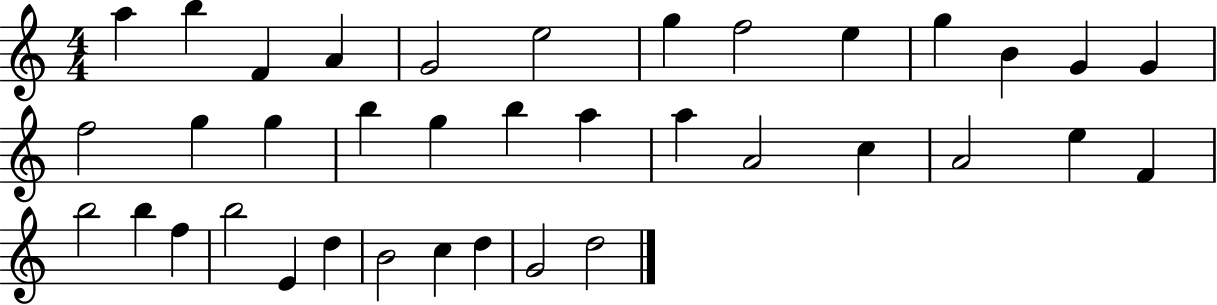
A5/q B5/q F4/q A4/q G4/h E5/h G5/q F5/h E5/q G5/q B4/q G4/q G4/q F5/h G5/q G5/q B5/q G5/q B5/q A5/q A5/q A4/h C5/q A4/h E5/q F4/q B5/h B5/q F5/q B5/h E4/q D5/q B4/h C5/q D5/q G4/h D5/h